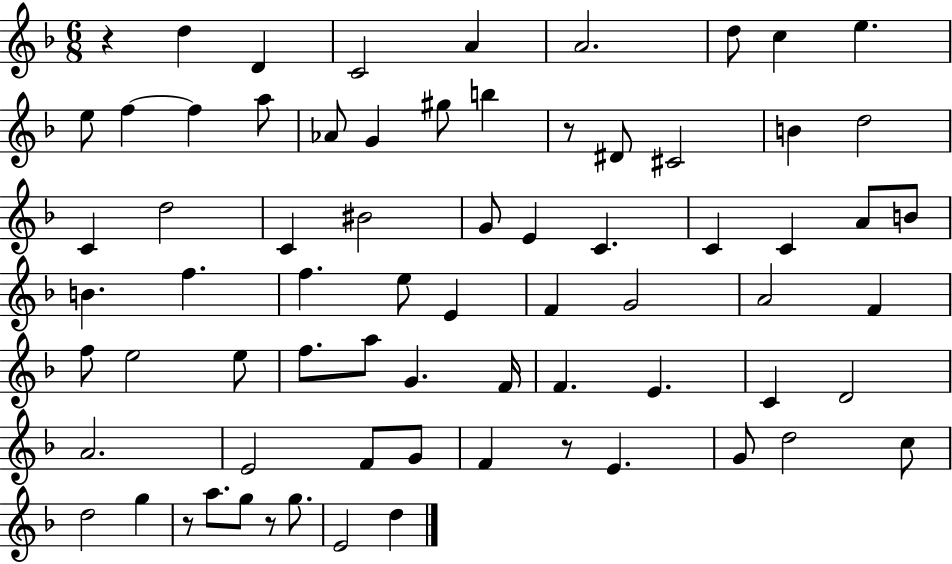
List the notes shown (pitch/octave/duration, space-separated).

R/q D5/q D4/q C4/h A4/q A4/h. D5/e C5/q E5/q. E5/e F5/q F5/q A5/e Ab4/e G4/q G#5/e B5/q R/e D#4/e C#4/h B4/q D5/h C4/q D5/h C4/q B#4/h G4/e E4/q C4/q. C4/q C4/q A4/e B4/e B4/q. F5/q. F5/q. E5/e E4/q F4/q G4/h A4/h F4/q F5/e E5/h E5/e F5/e. A5/e G4/q. F4/s F4/q. E4/q. C4/q D4/h A4/h. E4/h F4/e G4/e F4/q R/e E4/q. G4/e D5/h C5/e D5/h G5/q R/e A5/e. G5/e R/e G5/e. E4/h D5/q